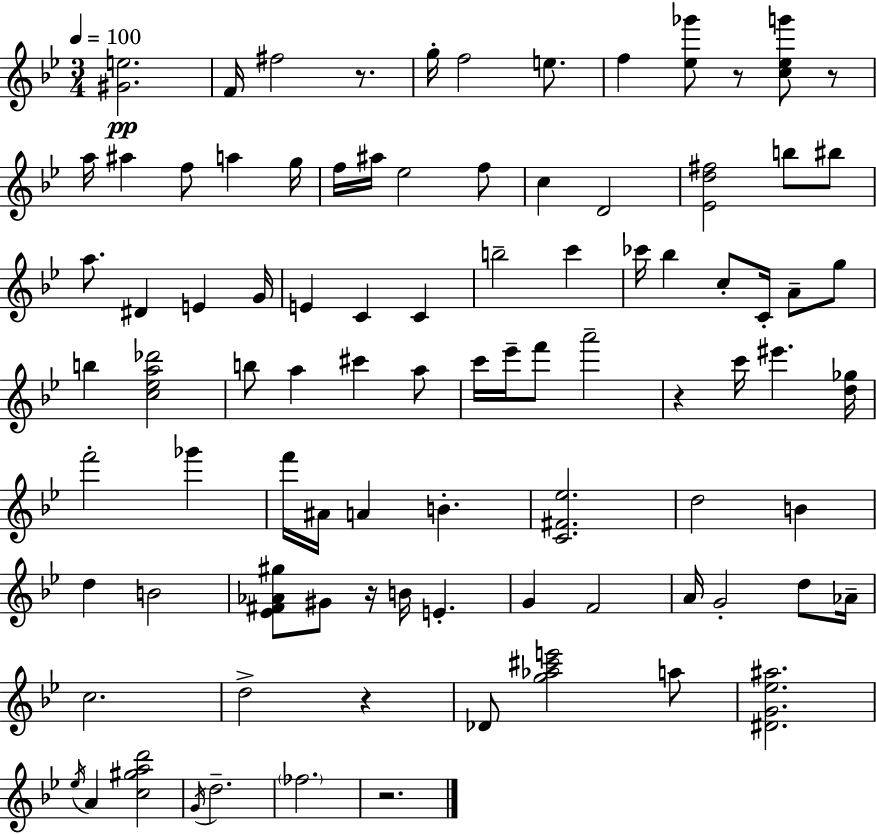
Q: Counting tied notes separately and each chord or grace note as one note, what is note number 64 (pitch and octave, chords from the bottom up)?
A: G#4